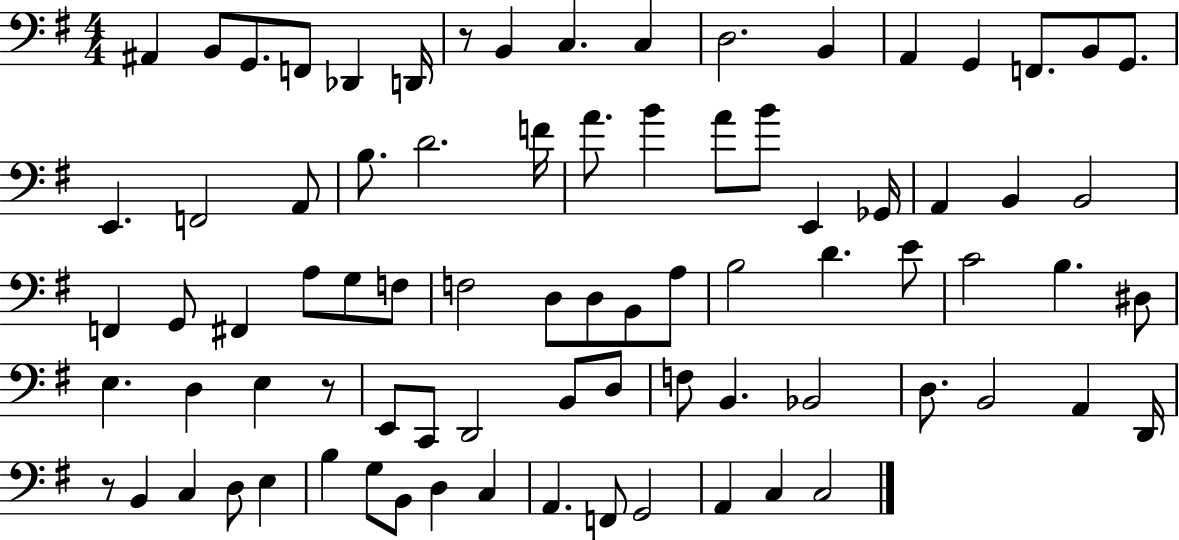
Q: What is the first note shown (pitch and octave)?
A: A#2